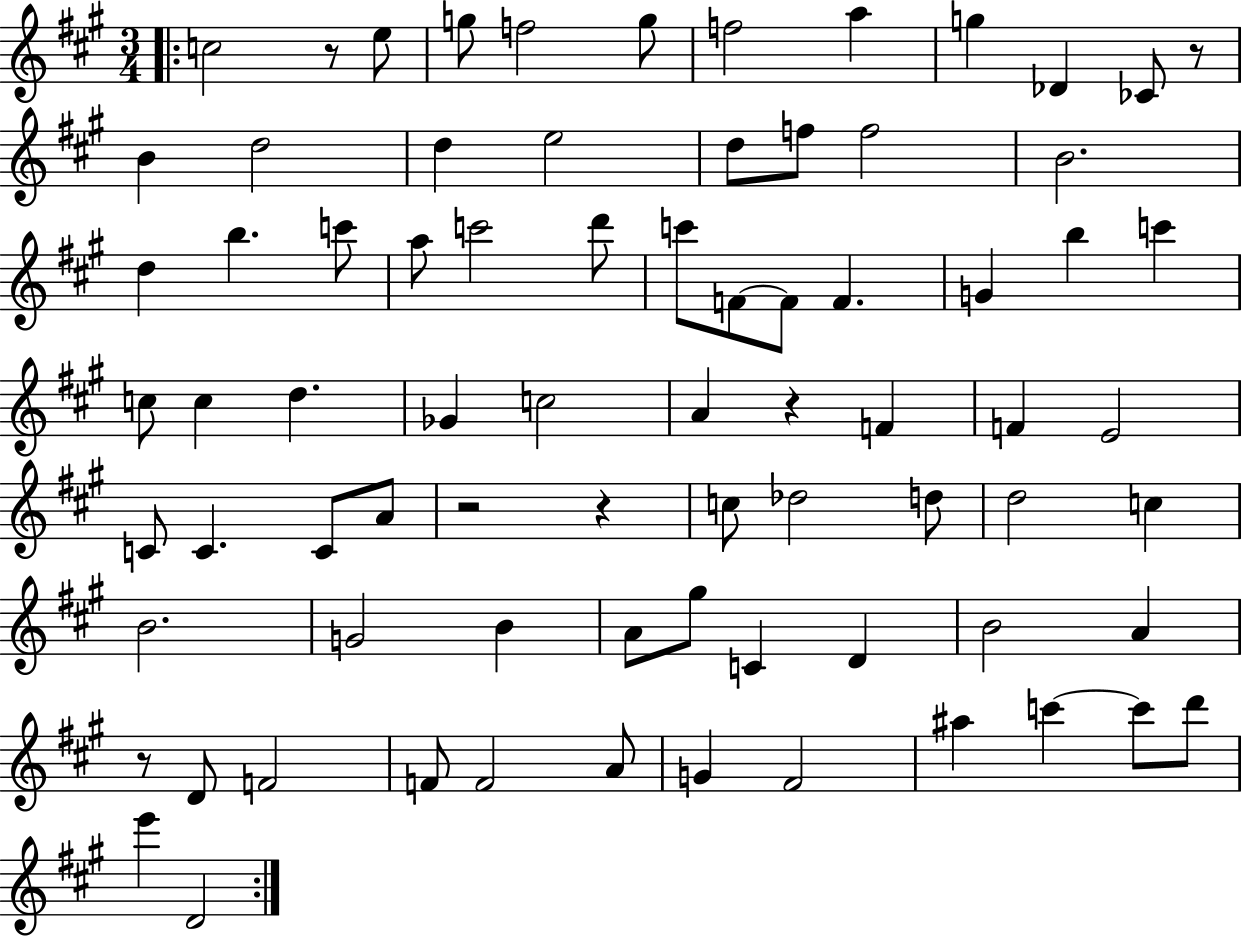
C5/h R/e E5/e G5/e F5/h G5/e F5/h A5/q G5/q Db4/q Cb4/e R/e B4/q D5/h D5/q E5/h D5/e F5/e F5/h B4/h. D5/q B5/q. C6/e A5/e C6/h D6/e C6/e F4/e F4/e F4/q. G4/q B5/q C6/q C5/e C5/q D5/q. Gb4/q C5/h A4/q R/q F4/q F4/q E4/h C4/e C4/q. C4/e A4/e R/h R/q C5/e Db5/h D5/e D5/h C5/q B4/h. G4/h B4/q A4/e G#5/e C4/q D4/q B4/h A4/q R/e D4/e F4/h F4/e F4/h A4/e G4/q F#4/h A#5/q C6/q C6/e D6/e E6/q D4/h